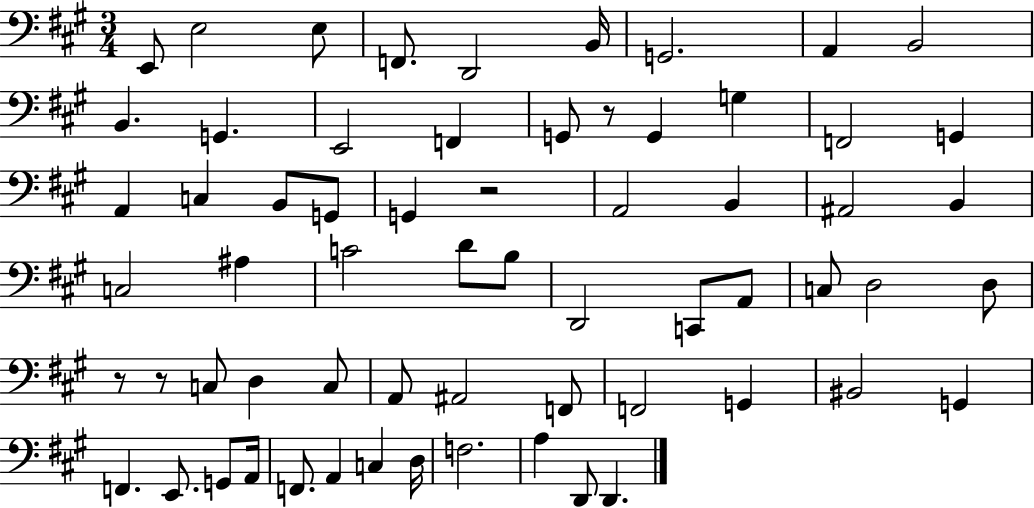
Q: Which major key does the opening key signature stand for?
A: A major